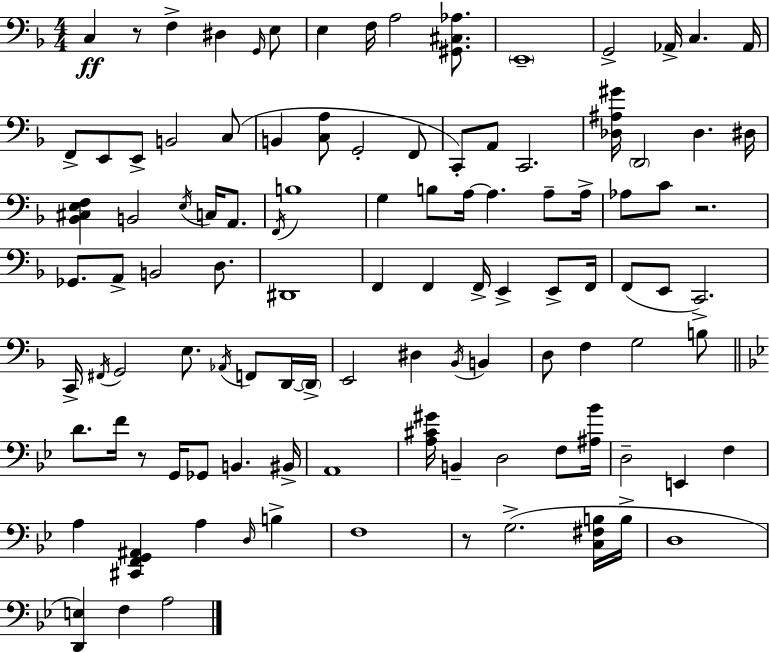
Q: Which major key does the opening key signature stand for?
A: F major